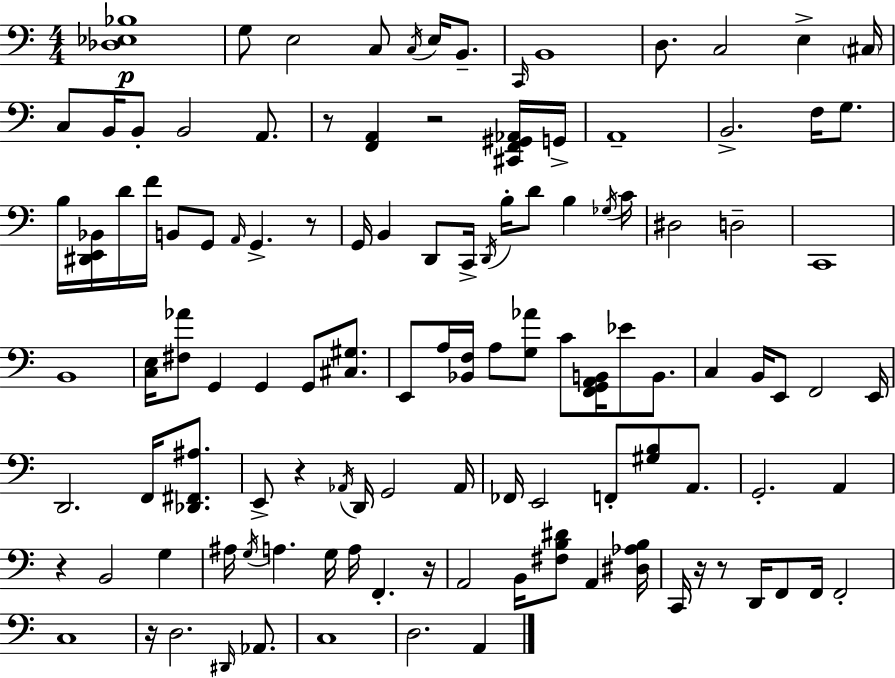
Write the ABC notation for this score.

X:1
T:
M:4/4
L:1/8
K:Am clef=bass
!p![_D,_E,_B,]8 | G, E,4 C, {/C,/2} E,/2 !tenuto!B,,3/2 | {C,,/2} B,,8 | D,3/2 C,4 !accent!E,2 ^C,/2 |
C, B,,/2 .B,, B,,4 A,,3/2 | z [F,,A,,]2 z4 [^C,,F,,^G,,_A,,]/2 !accent!=G,,/2 | !tenuto!A,,8 | !accent!B,,6 F,/2 G,3/2 |
B,/2 [^D,,E,,_B,,]/2 =D/2 F/2 =B,, G,, {A,,/2} !accent!G,,3 z | G,,/2 B,,2 D,, !accent!C,,/2 {/D,,/2} .B,/2 D B,2 {/_G,/2} C/2 | ^D,4 !tenuto!=D,4 | C,,8 |
B,,8 | [C,E,]/2 [^F,_A] G,,2 G,,2 G,, [^C,^G,]3/2 | E,, A,/2 [_B,,F,]/2 A, [G,_A] C [F,,G,,=A,,=B,,]/2 _E =B,,3/2 | C,2 B,,/2 E,, F,,4 E,,/2 |
D,,6 F,,/2 [_D,,^F,,^A,]3/2 | !accent!E,, z2 {/_A,,/2} D,,/2 G,,4 _A,,/2 | _F,,/2 E,,4 .=F,, [^G,B,] A,,3/2 | .G,,6 A,,2 |
z2 B,,4 G,2 | ^A,/2 {/G,/2} =A,3 G,/2 =A,/2 .F,,3 z/2 | A,,4 B,,/2 [^F,B,^D] A,,2 [^D,_A,B,]/2 | C,,/2 z/2 z D,,/2 F,, F,,/2 .F,,4 |
C,8 | z/2 D,6 {^D,,/2} _A,,3/2 | C,8 | D,6 A,,2 |]